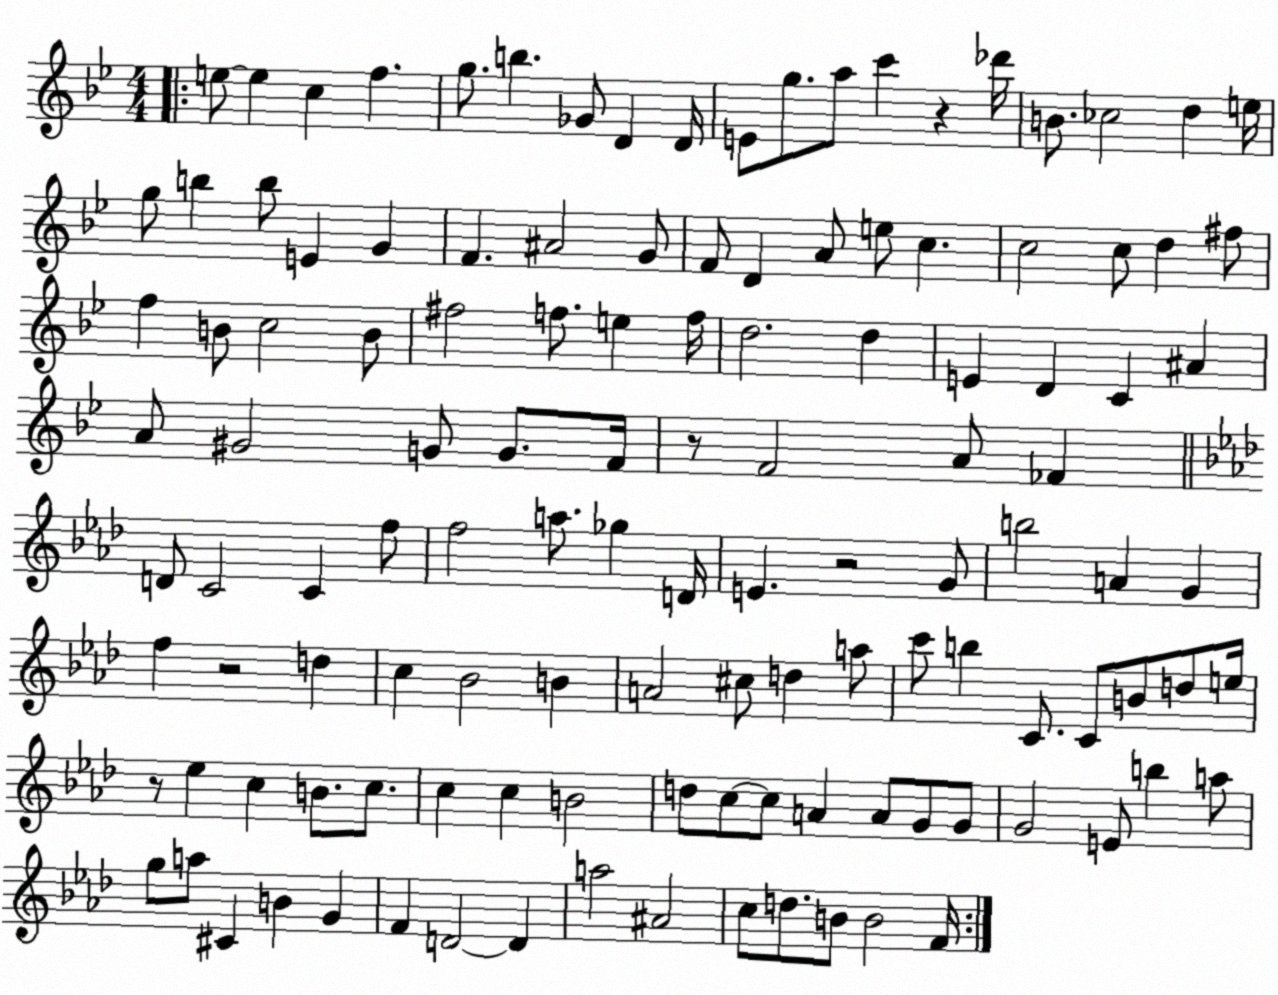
X:1
T:
M:4/4
L:1/8
K:Bb
|: =e- =e2 c2 f3 | g3/2 =b3 _G D2 D/2 | =E g3/2 a c'2 z2 _d'/2 | =B3/2 _c4 d2 =e/2 |
g =b2 =b =E2 G2 | F3 ^A4 G | F D2 A =e c3 | c4 c d2 ^f |
f2 =B c4 =B | ^f4 =f3/2 =e2 =f/2 | d6 d2 | =E2 D2 C2 ^A2 |
A ^G4 =G =G3/2 F/2 | z F4 A _F2 ||
K:Fm
=D C4 C2 f | f4 =a3/2 _g2 =D/2 | =E3 z4 G | =b4 =A2 G2 |
f2 z4 =d2 | c2 B4 =B2 | =A4 ^c =d2 =a | c' =b2 C3/2 C =B =d =e/2 |
z e2 c2 =B3/2 c3/2 | c2 c2 =B4 | =d c- c =A2 =A G G | G4 =E =b2 =a |
g =a ^C2 =B2 G2 | F2 =D4- =D2 | =a4 ^A4 | c =d3/2 =B =B4 F/2 :|